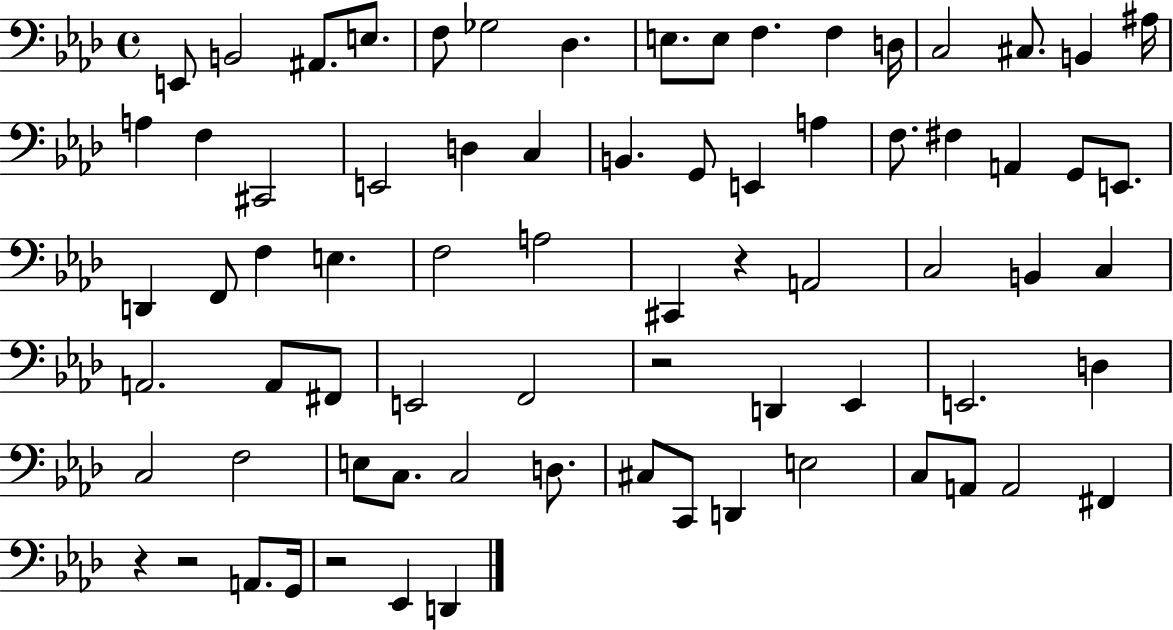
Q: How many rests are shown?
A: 5